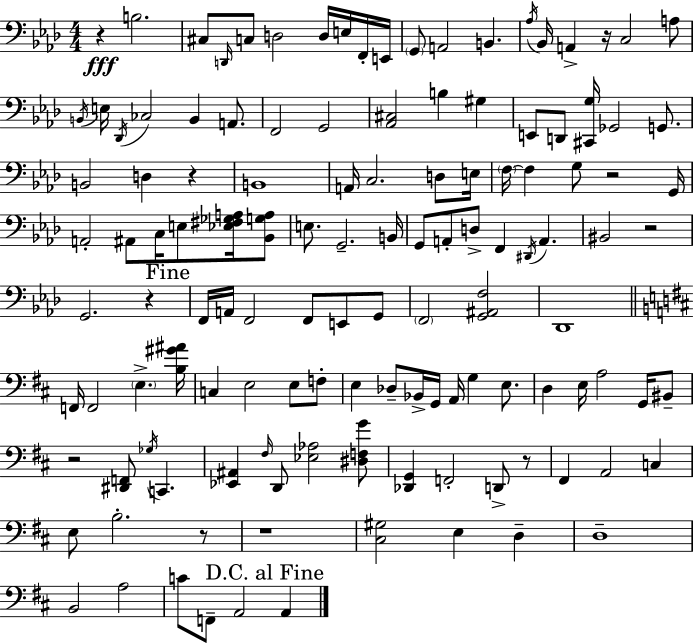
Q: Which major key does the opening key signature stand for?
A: Ab major